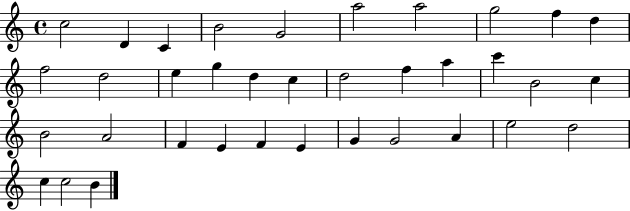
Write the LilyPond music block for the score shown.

{
  \clef treble
  \time 4/4
  \defaultTimeSignature
  \key c \major
  c''2 d'4 c'4 | b'2 g'2 | a''2 a''2 | g''2 f''4 d''4 | \break f''2 d''2 | e''4 g''4 d''4 c''4 | d''2 f''4 a''4 | c'''4 b'2 c''4 | \break b'2 a'2 | f'4 e'4 f'4 e'4 | g'4 g'2 a'4 | e''2 d''2 | \break c''4 c''2 b'4 | \bar "|."
}